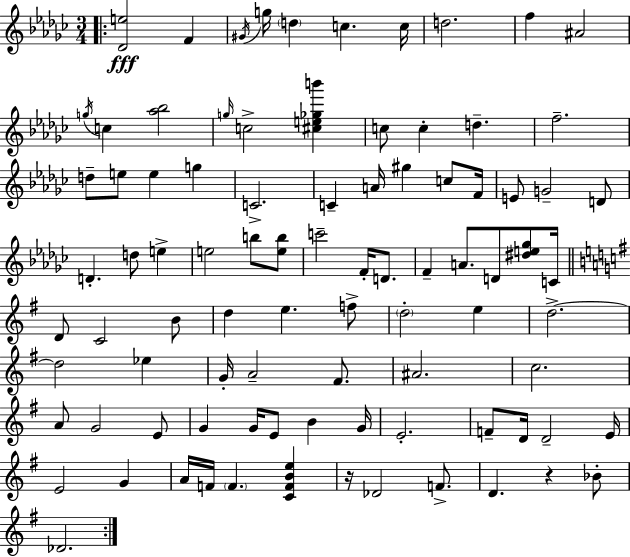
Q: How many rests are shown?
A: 2